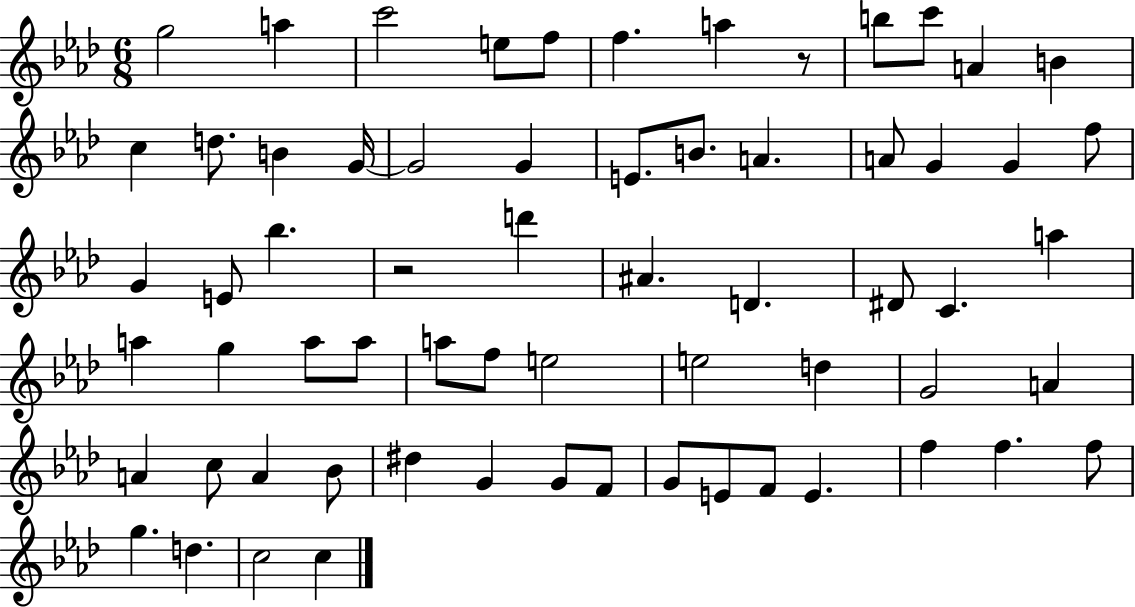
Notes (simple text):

G5/h A5/q C6/h E5/e F5/e F5/q. A5/q R/e B5/e C6/e A4/q B4/q C5/q D5/e. B4/q G4/s G4/h G4/q E4/e. B4/e. A4/q. A4/e G4/q G4/q F5/e G4/q E4/e Bb5/q. R/h D6/q A#4/q. D4/q. D#4/e C4/q. A5/q A5/q G5/q A5/e A5/e A5/e F5/e E5/h E5/h D5/q G4/h A4/q A4/q C5/e A4/q Bb4/e D#5/q G4/q G4/e F4/e G4/e E4/e F4/e E4/q. F5/q F5/q. F5/e G5/q. D5/q. C5/h C5/q